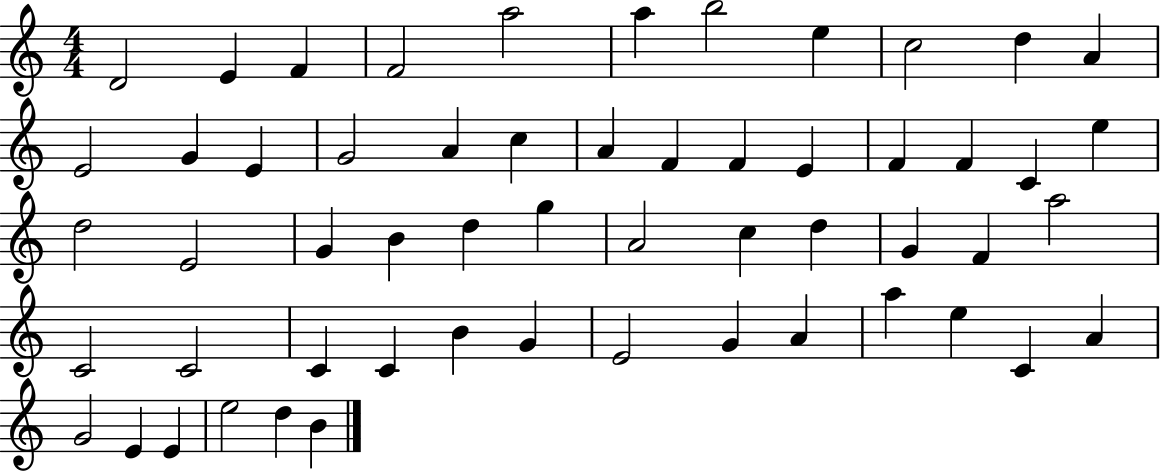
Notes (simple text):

D4/h E4/q F4/q F4/h A5/h A5/q B5/h E5/q C5/h D5/q A4/q E4/h G4/q E4/q G4/h A4/q C5/q A4/q F4/q F4/q E4/q F4/q F4/q C4/q E5/q D5/h E4/h G4/q B4/q D5/q G5/q A4/h C5/q D5/q G4/q F4/q A5/h C4/h C4/h C4/q C4/q B4/q G4/q E4/h G4/q A4/q A5/q E5/q C4/q A4/q G4/h E4/q E4/q E5/h D5/q B4/q